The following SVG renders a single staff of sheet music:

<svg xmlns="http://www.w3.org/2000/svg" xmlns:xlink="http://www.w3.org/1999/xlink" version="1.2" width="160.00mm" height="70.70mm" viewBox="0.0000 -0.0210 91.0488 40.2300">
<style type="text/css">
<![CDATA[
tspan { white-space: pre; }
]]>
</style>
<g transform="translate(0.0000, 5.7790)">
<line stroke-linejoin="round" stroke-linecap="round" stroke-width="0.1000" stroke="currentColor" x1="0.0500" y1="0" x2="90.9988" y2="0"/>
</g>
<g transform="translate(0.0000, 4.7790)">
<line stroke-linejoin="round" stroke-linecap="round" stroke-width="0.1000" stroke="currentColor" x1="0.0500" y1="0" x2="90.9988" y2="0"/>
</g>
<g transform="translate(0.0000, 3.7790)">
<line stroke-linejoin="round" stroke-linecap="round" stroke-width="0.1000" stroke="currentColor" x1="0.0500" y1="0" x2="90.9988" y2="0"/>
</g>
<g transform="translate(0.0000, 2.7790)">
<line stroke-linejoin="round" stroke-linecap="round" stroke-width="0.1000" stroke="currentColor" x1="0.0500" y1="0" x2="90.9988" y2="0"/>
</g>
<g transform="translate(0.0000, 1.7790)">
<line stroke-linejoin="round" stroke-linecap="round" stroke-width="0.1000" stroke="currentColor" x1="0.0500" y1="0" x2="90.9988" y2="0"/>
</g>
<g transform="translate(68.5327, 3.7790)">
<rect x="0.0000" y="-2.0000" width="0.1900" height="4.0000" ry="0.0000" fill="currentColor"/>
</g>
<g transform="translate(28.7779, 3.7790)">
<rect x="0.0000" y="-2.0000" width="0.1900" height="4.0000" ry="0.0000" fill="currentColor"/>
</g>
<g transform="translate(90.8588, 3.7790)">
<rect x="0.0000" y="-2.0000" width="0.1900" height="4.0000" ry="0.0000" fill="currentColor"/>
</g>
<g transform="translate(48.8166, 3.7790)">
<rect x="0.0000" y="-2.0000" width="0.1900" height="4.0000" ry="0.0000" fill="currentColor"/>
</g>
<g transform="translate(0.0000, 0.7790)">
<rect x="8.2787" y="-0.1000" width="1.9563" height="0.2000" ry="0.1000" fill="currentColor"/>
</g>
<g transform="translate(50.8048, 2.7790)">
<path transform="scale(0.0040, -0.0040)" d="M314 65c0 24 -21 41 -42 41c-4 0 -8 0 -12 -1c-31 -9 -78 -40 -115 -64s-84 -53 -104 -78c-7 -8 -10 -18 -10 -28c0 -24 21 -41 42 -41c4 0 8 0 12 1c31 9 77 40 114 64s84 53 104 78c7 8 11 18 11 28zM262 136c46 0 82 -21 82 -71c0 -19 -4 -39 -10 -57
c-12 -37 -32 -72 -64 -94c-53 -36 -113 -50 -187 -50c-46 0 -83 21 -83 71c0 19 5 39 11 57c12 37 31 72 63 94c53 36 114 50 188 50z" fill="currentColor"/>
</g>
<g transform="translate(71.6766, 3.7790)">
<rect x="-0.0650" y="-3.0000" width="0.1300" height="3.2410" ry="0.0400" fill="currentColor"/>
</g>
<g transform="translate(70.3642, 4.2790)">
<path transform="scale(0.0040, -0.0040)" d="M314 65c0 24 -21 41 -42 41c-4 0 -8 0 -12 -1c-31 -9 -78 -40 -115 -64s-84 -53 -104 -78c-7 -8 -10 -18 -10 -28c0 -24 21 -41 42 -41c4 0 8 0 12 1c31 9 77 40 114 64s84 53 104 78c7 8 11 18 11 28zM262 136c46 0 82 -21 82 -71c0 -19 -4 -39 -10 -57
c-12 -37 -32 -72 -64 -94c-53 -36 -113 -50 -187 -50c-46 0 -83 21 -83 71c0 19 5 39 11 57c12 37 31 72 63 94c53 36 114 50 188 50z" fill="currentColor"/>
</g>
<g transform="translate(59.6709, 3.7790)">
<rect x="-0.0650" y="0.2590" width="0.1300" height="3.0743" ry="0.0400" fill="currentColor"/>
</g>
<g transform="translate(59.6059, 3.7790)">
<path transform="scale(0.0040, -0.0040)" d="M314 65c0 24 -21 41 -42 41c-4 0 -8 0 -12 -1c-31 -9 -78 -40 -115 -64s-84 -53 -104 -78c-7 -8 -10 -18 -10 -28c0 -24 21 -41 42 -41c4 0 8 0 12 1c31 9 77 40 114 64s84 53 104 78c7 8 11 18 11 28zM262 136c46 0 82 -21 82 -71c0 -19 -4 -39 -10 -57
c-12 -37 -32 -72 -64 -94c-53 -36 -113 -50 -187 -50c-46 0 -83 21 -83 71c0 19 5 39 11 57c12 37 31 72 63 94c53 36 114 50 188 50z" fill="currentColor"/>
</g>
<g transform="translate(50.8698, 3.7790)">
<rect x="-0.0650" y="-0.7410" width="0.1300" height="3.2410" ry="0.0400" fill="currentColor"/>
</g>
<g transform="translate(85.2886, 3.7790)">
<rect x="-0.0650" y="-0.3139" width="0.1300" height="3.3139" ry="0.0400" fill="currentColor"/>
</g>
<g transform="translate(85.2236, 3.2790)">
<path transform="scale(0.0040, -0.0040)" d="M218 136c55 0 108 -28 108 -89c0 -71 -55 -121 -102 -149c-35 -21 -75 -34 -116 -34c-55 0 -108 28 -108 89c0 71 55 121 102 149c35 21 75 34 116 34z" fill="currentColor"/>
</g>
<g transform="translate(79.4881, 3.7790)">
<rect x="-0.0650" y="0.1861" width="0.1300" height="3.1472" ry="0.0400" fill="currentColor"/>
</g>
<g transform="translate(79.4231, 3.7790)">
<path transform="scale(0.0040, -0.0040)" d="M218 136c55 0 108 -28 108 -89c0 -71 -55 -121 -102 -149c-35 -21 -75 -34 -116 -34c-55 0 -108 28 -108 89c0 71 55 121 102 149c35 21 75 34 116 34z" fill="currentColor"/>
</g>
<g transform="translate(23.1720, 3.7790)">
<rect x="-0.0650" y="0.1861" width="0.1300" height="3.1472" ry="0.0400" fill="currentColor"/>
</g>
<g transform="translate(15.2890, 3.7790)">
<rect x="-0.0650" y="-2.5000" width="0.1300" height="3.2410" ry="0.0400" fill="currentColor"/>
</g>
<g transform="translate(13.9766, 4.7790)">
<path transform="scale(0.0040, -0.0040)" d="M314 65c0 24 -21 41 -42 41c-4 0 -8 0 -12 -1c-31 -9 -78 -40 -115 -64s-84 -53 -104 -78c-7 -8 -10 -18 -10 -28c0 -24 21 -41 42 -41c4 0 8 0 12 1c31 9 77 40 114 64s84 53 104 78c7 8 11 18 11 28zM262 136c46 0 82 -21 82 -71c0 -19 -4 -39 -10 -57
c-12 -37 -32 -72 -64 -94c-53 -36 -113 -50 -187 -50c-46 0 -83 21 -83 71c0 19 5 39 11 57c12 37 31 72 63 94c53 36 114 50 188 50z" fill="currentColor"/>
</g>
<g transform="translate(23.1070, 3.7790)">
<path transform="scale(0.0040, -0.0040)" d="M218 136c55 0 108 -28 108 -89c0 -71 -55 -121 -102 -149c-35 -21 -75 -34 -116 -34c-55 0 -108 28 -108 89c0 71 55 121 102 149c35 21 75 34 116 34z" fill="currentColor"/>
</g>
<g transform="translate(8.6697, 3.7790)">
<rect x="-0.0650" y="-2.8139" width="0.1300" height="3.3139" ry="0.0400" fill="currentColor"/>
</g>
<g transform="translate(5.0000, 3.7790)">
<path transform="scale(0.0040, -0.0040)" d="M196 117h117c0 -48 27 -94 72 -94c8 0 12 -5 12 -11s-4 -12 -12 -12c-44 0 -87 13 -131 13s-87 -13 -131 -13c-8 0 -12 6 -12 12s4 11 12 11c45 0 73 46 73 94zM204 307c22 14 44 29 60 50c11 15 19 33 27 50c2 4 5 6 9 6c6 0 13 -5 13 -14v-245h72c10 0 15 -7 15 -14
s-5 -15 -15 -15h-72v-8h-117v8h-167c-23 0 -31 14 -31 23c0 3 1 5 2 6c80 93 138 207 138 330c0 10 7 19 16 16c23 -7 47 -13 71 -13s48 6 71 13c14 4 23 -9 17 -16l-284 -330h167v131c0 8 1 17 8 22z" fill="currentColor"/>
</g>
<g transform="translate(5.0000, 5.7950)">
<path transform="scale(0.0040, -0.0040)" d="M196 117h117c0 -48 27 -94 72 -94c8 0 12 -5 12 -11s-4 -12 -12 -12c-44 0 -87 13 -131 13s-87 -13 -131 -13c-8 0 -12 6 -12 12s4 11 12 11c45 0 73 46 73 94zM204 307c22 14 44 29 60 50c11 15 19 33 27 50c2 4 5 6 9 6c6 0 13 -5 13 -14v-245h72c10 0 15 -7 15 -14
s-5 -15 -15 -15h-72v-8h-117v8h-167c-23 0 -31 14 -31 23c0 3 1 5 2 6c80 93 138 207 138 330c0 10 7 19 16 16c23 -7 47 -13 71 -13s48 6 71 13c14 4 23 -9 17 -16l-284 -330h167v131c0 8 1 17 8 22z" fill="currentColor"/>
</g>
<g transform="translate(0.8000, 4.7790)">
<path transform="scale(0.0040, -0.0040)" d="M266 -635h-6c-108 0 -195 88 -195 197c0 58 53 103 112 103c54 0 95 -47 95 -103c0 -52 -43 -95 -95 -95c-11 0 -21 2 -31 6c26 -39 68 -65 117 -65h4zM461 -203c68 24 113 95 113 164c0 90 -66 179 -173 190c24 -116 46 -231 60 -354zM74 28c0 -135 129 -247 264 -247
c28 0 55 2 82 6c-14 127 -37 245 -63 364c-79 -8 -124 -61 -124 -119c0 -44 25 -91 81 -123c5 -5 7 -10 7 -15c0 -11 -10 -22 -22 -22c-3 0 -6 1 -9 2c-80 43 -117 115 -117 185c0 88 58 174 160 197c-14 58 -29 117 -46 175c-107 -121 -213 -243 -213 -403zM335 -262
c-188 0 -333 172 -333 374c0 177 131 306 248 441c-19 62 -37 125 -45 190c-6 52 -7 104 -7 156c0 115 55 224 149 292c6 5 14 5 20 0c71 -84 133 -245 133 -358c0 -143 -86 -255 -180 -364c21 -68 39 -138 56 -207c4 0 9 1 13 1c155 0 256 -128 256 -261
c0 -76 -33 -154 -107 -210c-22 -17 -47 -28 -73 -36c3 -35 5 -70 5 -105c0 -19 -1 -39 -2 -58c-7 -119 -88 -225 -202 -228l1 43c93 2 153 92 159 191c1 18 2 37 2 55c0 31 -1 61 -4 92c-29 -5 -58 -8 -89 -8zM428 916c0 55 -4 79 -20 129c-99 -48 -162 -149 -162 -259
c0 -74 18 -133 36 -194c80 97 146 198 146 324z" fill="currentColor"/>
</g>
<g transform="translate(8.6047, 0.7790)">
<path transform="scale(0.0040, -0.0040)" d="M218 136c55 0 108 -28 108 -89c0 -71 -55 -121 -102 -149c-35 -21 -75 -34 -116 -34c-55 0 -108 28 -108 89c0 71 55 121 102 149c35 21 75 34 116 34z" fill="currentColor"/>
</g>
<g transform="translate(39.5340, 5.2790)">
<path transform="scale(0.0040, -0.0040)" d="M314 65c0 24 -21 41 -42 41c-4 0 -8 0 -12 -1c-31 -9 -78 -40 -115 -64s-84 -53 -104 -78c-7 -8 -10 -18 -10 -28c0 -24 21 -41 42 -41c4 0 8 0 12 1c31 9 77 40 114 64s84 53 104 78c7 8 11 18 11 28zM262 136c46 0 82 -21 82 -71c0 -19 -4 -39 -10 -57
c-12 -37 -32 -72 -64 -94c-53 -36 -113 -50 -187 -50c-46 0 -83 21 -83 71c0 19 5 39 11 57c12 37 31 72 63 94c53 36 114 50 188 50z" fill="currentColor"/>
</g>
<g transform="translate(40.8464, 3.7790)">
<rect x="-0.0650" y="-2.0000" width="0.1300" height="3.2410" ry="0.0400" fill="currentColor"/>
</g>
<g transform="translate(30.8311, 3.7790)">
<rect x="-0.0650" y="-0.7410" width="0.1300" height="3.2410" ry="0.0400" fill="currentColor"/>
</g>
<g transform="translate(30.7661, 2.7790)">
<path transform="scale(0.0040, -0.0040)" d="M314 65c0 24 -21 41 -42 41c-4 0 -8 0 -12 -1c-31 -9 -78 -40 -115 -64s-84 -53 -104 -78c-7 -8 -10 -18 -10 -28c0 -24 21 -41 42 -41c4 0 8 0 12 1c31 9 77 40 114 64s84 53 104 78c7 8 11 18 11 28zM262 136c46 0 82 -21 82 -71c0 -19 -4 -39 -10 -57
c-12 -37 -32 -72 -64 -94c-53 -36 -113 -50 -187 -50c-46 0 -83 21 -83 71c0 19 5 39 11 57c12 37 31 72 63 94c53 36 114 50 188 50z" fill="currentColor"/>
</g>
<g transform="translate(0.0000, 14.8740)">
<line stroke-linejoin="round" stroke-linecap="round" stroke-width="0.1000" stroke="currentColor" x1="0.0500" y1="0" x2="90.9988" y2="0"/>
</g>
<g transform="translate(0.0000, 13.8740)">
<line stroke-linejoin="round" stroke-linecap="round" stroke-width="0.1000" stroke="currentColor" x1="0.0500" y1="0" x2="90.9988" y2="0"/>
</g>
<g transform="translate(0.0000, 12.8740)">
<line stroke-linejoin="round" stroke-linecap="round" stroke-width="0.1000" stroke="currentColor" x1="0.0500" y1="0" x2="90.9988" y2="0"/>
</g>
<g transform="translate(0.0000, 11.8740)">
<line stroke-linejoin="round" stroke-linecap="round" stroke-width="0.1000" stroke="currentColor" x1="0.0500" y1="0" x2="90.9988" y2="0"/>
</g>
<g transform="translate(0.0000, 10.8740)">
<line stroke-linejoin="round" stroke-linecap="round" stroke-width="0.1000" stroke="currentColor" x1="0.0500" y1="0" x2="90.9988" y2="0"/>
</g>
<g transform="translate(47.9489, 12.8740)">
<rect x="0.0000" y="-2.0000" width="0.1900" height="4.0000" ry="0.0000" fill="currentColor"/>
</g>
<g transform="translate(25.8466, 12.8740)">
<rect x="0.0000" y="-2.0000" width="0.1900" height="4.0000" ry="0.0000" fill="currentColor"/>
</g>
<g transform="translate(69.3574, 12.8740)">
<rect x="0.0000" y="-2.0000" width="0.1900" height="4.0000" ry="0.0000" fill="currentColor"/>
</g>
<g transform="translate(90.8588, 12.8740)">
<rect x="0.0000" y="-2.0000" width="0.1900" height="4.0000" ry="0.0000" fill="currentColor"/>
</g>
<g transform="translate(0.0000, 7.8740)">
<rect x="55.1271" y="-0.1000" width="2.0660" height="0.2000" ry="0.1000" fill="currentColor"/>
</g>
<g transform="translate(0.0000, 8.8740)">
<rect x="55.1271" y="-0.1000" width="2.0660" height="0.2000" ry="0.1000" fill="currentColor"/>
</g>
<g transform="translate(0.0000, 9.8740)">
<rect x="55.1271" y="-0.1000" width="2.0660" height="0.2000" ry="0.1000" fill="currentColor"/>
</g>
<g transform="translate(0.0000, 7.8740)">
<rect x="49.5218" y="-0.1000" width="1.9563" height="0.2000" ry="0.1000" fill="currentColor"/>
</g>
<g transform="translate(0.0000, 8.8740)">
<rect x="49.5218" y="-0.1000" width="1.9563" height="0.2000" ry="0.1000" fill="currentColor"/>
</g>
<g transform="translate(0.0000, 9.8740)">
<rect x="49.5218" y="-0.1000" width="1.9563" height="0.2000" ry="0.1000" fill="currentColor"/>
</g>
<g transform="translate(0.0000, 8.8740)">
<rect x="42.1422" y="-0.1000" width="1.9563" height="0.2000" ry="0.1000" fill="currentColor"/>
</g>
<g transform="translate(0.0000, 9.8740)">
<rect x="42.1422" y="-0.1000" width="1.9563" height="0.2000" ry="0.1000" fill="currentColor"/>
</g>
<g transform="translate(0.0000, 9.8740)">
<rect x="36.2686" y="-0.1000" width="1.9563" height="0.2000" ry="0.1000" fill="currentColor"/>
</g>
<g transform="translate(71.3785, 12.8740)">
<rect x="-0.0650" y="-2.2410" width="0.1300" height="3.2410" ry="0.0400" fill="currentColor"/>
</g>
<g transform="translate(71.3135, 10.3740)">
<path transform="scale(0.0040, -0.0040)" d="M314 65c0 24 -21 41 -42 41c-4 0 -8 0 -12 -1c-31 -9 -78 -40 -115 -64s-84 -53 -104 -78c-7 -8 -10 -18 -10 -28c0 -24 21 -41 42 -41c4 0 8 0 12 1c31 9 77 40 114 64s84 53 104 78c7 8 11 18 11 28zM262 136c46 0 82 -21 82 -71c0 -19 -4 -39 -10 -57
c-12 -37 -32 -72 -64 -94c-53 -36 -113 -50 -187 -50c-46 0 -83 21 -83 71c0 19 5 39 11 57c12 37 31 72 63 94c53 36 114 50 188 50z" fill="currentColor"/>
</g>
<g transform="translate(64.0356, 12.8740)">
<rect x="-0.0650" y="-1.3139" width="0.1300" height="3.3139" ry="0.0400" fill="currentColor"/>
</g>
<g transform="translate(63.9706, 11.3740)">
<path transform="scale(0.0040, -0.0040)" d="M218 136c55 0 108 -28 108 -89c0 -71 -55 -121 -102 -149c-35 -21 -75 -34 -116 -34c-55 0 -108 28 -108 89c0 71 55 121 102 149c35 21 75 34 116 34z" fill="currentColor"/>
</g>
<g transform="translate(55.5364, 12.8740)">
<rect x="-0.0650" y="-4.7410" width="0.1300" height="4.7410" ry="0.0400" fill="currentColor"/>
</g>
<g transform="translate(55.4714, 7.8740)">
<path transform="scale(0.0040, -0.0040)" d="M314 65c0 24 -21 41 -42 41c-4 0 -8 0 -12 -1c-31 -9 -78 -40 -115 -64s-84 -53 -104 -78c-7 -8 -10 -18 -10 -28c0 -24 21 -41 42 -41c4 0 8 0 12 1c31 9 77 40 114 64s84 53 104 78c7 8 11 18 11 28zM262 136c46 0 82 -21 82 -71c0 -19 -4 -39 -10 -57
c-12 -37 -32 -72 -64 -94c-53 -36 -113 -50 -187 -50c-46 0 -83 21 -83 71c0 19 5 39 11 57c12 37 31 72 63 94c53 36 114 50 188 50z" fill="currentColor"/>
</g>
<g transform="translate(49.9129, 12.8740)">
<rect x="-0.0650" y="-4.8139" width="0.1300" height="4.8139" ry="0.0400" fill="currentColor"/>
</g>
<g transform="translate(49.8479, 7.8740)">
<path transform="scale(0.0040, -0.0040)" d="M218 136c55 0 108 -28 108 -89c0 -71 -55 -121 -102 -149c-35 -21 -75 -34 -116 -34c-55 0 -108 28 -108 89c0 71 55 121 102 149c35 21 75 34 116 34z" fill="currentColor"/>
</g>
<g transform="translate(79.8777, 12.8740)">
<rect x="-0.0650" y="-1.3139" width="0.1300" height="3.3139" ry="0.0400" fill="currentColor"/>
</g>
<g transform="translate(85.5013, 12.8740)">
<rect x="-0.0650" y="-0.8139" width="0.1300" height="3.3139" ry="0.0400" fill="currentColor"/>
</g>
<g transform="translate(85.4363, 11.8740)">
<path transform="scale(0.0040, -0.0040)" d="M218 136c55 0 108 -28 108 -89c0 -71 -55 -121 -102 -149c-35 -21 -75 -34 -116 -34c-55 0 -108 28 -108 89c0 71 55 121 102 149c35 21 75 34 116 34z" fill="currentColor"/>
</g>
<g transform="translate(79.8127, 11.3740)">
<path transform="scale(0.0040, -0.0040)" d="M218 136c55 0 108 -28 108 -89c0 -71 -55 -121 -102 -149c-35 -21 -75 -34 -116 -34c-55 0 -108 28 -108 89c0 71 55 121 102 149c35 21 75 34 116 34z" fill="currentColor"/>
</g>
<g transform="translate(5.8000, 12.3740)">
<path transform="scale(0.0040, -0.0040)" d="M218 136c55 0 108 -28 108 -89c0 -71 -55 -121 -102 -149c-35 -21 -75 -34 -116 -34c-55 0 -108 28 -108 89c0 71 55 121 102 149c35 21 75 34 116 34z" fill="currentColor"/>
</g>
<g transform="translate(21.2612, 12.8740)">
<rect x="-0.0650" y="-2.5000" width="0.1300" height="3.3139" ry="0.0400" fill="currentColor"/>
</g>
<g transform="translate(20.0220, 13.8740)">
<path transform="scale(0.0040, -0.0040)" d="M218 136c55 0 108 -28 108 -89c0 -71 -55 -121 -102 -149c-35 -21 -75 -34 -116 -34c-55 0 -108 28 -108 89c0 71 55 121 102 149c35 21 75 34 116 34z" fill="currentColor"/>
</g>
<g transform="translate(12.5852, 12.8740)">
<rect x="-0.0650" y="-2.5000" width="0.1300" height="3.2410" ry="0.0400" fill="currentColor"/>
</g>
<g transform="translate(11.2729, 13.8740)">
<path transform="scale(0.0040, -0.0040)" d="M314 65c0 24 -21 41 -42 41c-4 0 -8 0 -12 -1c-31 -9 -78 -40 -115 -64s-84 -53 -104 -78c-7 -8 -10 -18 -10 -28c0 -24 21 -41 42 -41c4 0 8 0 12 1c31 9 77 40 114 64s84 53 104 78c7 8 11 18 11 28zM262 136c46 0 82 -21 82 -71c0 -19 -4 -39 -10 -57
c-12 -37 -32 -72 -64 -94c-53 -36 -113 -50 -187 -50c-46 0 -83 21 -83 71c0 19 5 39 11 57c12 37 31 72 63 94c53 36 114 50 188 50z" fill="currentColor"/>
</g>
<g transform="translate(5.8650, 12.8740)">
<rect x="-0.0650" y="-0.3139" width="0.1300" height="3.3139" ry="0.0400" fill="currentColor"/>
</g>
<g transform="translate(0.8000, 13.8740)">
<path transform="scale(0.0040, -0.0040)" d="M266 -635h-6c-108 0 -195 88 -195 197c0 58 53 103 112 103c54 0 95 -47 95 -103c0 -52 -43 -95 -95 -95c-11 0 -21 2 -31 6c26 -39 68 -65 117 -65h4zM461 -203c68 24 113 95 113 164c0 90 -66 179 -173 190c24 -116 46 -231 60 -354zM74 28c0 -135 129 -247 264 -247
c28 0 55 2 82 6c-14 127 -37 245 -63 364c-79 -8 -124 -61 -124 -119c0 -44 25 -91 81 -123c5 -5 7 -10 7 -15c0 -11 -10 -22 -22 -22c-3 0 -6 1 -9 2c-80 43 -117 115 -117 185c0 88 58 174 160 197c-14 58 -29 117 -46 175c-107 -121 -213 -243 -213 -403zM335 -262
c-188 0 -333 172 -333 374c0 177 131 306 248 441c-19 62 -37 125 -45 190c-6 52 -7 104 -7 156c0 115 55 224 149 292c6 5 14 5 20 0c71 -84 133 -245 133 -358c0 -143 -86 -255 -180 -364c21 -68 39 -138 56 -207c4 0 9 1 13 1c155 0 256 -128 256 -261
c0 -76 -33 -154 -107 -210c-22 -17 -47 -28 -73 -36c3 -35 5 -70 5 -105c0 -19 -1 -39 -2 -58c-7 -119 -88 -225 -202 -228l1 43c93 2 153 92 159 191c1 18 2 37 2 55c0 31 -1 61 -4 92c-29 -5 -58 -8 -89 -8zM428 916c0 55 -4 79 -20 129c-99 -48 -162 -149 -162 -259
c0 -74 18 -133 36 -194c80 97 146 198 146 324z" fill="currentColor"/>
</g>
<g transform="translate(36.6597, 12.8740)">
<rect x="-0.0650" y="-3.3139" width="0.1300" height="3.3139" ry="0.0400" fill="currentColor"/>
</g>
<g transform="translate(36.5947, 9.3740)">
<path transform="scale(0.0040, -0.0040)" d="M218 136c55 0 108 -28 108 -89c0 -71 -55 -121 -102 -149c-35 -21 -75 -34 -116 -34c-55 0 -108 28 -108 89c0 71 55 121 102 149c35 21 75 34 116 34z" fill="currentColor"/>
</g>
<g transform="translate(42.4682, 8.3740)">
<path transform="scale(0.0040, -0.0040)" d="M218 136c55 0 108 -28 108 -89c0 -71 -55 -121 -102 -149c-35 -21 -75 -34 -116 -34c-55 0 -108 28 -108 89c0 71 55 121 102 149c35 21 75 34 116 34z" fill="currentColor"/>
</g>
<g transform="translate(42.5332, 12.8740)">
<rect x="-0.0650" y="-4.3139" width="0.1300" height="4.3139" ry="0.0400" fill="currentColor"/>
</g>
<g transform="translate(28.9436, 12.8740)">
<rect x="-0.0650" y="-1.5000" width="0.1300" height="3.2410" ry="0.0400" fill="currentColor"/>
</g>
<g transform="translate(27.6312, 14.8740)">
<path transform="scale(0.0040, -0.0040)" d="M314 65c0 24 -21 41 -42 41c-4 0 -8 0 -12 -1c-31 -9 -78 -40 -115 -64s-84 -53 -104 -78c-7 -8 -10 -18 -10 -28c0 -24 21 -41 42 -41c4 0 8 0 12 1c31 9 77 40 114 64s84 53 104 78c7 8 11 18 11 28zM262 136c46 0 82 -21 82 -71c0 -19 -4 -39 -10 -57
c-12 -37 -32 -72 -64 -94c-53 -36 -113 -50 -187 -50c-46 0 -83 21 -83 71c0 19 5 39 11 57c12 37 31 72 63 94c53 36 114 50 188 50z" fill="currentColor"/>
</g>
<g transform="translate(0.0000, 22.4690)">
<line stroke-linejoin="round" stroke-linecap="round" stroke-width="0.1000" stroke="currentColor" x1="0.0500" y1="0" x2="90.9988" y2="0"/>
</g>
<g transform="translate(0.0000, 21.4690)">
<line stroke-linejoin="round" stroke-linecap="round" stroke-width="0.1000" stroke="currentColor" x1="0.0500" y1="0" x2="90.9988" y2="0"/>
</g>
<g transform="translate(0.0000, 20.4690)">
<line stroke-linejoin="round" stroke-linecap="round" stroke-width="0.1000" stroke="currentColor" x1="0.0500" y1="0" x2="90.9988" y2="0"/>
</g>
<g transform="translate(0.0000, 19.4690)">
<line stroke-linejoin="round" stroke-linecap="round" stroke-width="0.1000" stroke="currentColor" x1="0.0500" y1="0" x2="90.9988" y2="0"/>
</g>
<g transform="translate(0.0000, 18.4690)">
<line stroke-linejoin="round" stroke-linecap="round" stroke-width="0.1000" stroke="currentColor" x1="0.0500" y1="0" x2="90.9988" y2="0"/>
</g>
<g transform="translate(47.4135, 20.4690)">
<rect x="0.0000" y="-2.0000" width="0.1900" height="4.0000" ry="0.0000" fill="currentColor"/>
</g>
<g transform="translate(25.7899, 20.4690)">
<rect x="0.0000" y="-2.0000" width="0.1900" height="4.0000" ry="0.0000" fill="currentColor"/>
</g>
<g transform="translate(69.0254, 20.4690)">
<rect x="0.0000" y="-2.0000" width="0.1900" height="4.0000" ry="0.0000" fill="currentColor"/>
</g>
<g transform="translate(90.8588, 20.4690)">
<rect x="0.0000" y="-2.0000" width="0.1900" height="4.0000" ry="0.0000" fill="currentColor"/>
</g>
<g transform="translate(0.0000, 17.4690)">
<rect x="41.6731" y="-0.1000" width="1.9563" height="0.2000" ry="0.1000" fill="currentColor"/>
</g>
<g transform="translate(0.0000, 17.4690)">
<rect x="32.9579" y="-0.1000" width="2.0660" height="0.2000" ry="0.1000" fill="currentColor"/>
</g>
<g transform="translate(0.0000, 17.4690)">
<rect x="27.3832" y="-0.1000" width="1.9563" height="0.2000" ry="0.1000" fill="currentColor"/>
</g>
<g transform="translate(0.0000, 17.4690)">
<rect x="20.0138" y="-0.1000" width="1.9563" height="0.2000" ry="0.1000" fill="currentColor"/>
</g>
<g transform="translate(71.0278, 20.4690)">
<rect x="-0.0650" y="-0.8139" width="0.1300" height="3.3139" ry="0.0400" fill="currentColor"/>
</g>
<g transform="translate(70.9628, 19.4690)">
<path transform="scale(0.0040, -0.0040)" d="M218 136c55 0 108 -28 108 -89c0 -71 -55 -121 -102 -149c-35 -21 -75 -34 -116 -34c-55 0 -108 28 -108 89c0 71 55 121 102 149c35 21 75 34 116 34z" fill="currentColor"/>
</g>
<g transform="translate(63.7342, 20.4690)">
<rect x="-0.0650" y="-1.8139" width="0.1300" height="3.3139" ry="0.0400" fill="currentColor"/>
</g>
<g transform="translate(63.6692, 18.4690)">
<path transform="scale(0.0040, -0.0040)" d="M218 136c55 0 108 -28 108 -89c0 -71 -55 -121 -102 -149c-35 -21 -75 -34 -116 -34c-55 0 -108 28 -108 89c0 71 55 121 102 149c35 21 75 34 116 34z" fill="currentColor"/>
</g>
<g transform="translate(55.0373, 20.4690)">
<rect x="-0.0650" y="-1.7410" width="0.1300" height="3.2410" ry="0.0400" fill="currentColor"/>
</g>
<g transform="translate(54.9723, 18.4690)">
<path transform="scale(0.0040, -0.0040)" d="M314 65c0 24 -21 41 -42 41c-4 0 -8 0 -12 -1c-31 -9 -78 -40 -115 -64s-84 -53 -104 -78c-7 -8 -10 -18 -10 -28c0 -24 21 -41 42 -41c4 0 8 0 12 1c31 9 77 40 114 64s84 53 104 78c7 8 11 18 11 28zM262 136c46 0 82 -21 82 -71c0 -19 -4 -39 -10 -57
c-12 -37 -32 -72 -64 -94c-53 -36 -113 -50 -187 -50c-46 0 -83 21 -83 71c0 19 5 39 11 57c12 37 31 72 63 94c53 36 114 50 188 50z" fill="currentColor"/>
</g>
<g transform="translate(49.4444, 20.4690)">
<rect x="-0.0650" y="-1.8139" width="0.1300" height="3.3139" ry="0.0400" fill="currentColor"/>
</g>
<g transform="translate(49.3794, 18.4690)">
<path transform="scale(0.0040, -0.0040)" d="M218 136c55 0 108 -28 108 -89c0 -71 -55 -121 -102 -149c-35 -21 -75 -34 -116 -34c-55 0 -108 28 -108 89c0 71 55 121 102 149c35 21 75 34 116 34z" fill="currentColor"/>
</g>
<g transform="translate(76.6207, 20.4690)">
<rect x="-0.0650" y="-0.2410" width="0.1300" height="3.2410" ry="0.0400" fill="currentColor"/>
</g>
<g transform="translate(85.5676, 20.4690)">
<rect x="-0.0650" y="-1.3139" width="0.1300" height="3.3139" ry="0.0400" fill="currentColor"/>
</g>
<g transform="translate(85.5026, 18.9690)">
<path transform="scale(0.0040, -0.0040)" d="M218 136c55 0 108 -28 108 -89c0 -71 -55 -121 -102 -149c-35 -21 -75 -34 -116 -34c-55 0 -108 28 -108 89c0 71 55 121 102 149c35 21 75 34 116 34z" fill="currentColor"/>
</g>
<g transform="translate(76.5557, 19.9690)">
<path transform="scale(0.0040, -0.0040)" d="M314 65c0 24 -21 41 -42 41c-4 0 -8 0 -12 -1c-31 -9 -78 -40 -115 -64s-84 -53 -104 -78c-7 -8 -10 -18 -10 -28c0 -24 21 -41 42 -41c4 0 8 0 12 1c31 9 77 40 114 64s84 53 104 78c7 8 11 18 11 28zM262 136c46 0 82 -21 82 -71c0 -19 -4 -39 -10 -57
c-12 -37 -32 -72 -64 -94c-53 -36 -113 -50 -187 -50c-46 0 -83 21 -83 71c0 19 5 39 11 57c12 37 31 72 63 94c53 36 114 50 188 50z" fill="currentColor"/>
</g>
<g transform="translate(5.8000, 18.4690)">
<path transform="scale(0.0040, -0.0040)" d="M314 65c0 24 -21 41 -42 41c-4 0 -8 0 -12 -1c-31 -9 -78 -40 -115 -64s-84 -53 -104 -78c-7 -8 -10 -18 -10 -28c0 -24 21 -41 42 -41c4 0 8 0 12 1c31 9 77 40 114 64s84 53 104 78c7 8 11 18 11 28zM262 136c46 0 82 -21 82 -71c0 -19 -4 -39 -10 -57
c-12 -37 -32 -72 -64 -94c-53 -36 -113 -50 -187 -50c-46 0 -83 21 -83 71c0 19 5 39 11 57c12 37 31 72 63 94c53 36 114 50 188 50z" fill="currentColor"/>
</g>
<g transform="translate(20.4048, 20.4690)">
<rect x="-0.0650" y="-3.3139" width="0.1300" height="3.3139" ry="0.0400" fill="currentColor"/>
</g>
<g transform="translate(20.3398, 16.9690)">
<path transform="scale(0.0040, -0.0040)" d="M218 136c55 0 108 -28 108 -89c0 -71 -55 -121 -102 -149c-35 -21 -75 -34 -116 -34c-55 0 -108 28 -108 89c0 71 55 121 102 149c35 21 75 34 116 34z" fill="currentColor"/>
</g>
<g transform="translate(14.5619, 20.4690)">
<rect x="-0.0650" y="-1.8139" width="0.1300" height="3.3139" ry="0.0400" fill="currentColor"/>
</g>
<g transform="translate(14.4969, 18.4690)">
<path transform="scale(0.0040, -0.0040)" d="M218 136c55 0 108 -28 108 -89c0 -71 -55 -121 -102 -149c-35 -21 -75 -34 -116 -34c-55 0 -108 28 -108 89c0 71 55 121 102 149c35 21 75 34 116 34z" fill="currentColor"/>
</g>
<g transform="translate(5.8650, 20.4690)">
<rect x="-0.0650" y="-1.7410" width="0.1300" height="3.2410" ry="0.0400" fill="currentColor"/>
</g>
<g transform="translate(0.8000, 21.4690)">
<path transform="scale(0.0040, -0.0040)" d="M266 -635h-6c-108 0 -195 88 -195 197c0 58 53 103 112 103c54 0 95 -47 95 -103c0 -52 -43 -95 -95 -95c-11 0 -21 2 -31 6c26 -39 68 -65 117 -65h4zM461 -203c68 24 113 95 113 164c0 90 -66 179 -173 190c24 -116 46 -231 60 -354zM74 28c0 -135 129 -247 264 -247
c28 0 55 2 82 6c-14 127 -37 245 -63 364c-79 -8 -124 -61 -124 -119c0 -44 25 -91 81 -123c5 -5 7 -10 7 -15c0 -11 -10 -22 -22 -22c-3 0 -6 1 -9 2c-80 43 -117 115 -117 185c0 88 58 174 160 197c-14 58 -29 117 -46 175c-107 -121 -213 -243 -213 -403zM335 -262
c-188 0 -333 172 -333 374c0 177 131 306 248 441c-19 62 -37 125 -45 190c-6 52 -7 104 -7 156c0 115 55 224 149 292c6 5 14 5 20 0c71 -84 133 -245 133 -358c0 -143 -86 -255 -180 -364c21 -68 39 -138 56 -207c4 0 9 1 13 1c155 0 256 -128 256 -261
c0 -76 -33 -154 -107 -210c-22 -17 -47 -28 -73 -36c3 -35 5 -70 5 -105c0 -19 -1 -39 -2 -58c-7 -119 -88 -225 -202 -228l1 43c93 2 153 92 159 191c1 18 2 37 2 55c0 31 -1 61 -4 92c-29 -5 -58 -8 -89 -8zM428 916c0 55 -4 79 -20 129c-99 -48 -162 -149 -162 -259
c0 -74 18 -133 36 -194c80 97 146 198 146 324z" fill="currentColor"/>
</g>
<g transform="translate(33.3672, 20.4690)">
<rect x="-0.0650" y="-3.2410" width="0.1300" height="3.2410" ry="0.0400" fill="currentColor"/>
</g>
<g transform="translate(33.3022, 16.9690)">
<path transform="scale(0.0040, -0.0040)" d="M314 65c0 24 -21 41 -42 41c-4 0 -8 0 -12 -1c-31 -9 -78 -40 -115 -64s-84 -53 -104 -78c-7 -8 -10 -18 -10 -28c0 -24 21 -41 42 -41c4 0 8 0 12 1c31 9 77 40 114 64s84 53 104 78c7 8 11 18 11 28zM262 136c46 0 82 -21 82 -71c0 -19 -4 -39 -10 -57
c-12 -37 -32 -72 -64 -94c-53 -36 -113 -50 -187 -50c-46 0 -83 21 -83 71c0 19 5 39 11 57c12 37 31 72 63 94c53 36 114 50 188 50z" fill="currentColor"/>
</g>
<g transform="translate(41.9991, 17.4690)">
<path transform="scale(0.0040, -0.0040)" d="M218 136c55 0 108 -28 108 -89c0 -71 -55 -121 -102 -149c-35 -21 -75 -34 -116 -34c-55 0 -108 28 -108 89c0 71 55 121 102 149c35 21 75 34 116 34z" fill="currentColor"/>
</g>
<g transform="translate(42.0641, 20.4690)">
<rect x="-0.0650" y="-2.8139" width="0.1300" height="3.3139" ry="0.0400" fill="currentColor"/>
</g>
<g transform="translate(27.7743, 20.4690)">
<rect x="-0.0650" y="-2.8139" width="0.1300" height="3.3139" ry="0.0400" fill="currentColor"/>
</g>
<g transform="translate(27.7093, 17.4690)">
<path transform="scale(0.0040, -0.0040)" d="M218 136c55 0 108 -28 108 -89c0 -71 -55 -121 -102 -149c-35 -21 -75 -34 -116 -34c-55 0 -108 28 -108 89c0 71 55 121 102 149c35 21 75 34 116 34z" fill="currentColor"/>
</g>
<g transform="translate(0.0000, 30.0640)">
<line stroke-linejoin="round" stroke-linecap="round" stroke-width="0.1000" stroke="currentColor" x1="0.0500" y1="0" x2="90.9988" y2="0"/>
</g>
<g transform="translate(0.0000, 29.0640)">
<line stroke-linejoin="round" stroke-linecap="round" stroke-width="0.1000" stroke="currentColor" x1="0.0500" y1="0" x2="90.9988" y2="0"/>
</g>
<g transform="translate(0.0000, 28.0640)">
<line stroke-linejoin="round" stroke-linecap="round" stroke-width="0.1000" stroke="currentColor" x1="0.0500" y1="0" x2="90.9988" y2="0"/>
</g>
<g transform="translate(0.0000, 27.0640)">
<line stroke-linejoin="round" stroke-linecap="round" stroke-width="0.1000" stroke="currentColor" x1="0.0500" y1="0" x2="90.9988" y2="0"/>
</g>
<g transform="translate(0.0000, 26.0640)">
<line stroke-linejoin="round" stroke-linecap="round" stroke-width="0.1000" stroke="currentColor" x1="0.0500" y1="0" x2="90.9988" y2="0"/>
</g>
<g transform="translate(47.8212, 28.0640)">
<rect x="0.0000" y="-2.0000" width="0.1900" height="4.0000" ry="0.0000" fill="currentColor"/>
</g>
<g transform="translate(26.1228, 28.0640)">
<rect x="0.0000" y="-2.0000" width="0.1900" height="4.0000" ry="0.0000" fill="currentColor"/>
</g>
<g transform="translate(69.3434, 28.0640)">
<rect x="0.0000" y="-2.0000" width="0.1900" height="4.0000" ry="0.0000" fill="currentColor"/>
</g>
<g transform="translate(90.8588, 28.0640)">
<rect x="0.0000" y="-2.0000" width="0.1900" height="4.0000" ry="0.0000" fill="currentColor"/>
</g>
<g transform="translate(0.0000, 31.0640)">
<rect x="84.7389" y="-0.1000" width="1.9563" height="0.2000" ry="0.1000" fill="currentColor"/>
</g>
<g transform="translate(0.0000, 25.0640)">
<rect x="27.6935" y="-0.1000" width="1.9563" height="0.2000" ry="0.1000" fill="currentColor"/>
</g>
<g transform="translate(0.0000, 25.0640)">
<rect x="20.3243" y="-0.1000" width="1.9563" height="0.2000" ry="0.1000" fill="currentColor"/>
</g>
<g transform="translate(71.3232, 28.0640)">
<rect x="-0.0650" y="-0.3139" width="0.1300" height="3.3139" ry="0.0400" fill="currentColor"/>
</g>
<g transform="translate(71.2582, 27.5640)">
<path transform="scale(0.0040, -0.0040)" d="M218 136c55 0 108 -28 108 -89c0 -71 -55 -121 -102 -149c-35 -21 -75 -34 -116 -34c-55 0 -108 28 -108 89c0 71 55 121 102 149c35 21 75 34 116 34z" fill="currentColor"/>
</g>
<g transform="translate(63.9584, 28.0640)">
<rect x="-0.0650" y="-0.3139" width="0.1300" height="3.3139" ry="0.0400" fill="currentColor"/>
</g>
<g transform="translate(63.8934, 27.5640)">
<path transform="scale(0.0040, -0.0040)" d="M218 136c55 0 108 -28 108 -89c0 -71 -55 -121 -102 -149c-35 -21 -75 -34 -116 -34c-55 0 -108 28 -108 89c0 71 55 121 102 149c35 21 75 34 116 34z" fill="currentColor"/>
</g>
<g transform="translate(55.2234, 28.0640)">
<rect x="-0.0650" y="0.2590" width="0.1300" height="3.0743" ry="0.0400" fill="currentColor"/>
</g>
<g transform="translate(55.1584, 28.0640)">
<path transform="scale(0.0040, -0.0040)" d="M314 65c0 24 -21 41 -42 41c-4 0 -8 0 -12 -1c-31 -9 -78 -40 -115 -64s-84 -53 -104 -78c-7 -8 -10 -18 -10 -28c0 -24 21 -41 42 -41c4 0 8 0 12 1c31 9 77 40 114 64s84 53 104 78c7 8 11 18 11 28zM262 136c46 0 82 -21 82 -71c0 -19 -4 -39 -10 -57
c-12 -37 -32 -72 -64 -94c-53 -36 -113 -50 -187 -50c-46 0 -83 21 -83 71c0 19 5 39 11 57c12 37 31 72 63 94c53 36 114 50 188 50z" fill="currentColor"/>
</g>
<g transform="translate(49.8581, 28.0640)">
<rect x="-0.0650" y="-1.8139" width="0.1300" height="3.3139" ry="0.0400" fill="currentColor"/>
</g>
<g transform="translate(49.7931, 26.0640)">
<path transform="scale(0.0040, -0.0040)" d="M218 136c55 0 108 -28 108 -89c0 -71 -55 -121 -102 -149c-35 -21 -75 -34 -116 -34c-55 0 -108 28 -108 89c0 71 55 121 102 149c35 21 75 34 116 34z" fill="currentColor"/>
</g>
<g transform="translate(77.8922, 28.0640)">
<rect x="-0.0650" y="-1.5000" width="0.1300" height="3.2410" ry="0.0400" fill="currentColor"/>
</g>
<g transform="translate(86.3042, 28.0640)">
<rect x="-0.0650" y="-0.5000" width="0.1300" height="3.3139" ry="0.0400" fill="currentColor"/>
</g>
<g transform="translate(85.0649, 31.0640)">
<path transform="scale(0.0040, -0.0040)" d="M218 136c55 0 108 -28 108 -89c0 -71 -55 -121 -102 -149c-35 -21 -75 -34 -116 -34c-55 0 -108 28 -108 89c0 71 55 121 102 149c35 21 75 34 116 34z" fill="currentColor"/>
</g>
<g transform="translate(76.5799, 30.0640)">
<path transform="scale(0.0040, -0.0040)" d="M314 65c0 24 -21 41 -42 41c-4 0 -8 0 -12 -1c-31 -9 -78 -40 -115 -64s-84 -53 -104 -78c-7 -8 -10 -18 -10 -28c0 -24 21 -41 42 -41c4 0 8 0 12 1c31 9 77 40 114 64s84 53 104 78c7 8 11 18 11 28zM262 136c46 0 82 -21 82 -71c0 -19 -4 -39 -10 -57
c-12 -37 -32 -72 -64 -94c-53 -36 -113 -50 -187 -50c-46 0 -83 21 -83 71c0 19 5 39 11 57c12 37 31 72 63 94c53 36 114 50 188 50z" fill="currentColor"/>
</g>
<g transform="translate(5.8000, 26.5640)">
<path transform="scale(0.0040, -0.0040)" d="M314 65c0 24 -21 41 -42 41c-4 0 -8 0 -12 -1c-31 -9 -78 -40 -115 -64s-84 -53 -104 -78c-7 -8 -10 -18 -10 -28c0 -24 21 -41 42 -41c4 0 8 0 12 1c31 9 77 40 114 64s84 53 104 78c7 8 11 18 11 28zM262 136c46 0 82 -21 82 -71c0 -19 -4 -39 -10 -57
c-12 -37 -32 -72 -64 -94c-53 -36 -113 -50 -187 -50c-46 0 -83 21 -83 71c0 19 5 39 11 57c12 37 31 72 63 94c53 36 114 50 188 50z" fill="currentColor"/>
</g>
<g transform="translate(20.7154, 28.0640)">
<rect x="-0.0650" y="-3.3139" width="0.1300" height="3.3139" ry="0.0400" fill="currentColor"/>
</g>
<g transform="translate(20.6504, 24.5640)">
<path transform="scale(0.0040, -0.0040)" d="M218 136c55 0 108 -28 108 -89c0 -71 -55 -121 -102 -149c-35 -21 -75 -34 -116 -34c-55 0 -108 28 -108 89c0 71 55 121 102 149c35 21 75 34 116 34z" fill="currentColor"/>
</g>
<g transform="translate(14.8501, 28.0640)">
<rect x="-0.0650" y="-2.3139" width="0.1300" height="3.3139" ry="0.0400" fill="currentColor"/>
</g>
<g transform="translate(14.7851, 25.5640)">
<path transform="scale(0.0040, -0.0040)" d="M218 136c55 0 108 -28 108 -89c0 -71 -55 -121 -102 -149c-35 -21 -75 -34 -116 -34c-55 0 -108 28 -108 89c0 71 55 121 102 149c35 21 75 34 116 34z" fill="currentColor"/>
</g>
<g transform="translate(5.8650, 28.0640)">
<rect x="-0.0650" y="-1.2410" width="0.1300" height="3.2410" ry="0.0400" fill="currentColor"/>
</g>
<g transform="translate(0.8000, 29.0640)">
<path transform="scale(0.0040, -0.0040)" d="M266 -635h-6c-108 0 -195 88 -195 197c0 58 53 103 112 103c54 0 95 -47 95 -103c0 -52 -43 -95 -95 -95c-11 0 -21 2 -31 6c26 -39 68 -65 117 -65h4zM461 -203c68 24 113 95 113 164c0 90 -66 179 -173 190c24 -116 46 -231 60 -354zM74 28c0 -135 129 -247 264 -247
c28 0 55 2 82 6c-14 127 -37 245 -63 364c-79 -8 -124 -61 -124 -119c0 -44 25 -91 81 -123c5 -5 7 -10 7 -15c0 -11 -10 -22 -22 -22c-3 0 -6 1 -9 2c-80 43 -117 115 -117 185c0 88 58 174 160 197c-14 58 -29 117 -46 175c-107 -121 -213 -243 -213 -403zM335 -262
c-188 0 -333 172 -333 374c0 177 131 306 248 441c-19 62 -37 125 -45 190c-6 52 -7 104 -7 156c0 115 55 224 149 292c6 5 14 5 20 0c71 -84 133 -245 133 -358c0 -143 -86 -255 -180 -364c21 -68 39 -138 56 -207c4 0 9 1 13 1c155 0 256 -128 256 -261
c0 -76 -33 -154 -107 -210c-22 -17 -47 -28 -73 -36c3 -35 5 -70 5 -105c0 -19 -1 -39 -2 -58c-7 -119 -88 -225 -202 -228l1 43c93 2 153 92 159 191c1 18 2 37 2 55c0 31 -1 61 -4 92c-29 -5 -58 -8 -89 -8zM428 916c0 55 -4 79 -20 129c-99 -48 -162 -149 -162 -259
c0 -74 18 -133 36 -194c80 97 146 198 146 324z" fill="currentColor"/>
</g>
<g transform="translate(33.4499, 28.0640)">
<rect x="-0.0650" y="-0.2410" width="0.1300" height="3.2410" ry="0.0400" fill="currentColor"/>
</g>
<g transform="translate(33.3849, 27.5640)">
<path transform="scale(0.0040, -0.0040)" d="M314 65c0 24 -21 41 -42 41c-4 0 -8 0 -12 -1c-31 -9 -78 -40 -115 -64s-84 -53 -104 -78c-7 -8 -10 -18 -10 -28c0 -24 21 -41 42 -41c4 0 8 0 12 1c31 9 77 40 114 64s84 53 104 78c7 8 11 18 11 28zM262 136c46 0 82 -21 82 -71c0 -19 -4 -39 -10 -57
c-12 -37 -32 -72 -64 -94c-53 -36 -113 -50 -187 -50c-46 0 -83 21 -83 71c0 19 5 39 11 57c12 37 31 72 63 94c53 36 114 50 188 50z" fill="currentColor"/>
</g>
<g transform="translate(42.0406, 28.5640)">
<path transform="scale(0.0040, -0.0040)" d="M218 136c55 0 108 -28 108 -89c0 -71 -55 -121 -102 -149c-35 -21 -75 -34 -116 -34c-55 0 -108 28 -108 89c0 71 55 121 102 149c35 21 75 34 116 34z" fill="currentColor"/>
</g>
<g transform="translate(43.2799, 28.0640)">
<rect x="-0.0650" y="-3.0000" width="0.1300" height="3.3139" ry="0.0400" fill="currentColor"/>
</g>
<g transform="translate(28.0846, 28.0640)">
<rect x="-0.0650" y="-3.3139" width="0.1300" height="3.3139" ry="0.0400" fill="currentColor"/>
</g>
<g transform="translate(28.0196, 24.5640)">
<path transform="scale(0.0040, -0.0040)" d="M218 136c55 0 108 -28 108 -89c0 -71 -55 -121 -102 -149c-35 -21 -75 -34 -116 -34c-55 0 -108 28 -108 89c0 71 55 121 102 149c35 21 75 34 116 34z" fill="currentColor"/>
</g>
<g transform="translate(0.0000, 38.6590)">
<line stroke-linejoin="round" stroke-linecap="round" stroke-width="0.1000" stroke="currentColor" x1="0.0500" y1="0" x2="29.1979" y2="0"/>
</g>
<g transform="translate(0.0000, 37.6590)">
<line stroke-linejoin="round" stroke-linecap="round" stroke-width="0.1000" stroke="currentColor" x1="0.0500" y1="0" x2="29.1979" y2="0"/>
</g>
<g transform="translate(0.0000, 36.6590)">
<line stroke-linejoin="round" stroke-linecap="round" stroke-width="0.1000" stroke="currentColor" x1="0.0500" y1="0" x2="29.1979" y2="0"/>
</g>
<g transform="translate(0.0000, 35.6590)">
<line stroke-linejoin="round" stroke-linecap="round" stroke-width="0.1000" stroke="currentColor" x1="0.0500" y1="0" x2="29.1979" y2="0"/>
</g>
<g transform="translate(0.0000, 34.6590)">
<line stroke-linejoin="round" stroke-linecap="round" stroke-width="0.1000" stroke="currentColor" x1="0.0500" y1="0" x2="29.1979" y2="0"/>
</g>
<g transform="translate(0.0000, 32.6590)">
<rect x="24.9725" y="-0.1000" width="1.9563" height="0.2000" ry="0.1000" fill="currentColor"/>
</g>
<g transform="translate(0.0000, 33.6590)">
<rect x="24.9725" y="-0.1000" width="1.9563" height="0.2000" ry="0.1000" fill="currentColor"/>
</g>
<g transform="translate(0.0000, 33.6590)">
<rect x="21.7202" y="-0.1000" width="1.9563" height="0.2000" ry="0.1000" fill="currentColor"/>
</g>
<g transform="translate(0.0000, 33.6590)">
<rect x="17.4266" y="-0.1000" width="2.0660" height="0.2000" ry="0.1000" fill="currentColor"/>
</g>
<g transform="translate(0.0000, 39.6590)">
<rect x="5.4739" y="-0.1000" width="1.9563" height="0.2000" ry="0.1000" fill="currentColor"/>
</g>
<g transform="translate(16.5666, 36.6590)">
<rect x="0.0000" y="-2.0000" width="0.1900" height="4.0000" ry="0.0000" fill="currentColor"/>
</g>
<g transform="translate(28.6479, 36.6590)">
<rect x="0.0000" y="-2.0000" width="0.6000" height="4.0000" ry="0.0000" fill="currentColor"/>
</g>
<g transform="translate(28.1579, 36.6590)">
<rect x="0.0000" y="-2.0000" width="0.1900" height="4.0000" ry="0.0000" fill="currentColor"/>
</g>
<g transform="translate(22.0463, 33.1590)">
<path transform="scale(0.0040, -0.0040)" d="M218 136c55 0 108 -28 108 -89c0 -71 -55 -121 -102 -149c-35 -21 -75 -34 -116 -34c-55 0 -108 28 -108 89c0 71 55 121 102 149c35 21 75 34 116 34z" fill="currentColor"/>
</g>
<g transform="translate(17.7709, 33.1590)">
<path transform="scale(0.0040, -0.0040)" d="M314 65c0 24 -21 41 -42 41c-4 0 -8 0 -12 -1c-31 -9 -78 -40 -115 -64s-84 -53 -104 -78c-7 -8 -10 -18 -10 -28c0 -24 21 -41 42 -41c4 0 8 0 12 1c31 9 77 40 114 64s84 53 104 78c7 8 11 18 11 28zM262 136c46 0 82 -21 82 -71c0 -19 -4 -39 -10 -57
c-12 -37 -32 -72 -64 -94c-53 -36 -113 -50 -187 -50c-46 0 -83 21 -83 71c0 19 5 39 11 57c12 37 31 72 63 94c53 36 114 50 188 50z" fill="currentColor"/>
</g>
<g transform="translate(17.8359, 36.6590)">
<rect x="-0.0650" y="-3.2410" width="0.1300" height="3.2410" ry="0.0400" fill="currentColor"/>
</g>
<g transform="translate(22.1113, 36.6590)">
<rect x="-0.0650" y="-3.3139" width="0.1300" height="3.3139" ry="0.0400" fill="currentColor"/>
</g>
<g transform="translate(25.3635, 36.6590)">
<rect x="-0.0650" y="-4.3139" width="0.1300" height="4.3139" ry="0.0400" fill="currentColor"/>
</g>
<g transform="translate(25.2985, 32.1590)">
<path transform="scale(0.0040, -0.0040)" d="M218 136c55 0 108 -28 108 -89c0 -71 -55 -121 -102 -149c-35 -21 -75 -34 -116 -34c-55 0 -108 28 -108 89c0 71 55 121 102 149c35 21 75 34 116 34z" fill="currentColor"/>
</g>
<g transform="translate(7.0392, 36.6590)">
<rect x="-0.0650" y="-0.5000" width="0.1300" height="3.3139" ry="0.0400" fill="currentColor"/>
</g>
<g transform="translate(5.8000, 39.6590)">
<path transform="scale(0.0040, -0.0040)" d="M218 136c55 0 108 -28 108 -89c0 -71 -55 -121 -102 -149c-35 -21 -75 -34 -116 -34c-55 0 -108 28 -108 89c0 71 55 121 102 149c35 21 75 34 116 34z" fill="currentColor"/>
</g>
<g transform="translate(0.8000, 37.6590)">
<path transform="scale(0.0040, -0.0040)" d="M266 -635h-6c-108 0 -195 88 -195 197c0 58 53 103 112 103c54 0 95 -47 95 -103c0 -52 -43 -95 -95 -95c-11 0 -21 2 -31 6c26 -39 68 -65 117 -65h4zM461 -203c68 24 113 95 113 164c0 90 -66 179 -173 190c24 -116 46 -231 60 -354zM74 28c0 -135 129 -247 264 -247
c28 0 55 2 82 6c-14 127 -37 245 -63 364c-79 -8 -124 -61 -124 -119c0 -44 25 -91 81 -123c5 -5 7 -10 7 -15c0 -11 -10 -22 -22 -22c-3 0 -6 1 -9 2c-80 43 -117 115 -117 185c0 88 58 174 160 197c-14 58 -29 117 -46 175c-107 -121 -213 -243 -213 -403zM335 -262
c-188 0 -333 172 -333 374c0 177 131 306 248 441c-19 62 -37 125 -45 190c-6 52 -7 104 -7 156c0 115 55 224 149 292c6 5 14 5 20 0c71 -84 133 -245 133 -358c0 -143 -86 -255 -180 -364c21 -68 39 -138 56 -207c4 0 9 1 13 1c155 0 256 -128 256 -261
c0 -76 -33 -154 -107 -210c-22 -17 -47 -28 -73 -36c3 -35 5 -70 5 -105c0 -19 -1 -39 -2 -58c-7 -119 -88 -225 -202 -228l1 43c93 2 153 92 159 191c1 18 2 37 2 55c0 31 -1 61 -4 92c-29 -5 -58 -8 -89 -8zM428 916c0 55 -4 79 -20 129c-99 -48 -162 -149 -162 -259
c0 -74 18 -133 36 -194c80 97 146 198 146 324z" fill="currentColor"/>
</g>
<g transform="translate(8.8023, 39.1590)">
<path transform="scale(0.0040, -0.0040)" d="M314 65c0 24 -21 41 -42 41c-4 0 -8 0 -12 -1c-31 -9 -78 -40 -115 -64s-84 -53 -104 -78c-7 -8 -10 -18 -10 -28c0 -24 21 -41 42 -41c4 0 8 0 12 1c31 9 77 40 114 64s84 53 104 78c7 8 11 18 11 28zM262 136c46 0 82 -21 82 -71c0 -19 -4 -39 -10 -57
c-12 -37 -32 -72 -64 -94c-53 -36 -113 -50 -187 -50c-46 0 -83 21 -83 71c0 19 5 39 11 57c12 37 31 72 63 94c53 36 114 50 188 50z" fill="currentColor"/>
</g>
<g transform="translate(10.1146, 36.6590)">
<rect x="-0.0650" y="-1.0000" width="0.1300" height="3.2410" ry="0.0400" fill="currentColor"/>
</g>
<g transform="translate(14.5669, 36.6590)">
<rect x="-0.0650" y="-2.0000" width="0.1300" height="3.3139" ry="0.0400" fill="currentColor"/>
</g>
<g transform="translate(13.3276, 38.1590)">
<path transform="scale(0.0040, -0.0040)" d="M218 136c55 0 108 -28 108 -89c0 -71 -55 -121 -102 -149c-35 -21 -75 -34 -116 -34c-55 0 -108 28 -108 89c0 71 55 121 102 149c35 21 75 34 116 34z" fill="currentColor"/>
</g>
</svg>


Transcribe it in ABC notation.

X:1
T:
M:4/4
L:1/8
K:C
a2 G4 B2 | d4 F4 | d4 B4 | A4 B2 c2 |
c2 G4 G2 | E4 b2 d'2 | e'2 e'4 e2 | g4 e2 d2 |
f4 f2 b2 | a2 b4 a2 | f2 f4 f2 | d2 c4 e2 |
e4 g2 b2 | b2 c4 A2 | f2 B4 c2 | c2 E4 C2 |
C2 D4 F2 | b4 b2 d'2 |]